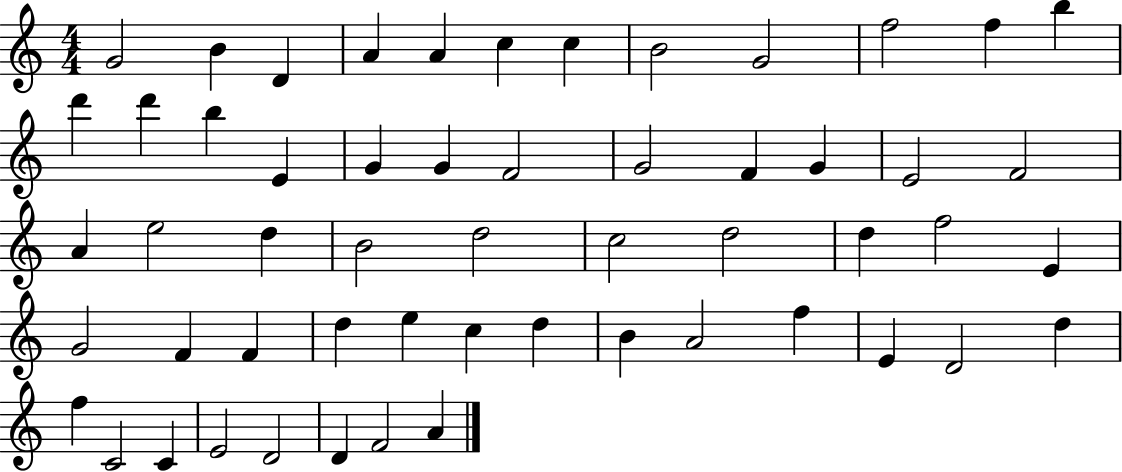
G4/h B4/q D4/q A4/q A4/q C5/q C5/q B4/h G4/h F5/h F5/q B5/q D6/q D6/q B5/q E4/q G4/q G4/q F4/h G4/h F4/q G4/q E4/h F4/h A4/q E5/h D5/q B4/h D5/h C5/h D5/h D5/q F5/h E4/q G4/h F4/q F4/q D5/q E5/q C5/q D5/q B4/q A4/h F5/q E4/q D4/h D5/q F5/q C4/h C4/q E4/h D4/h D4/q F4/h A4/q